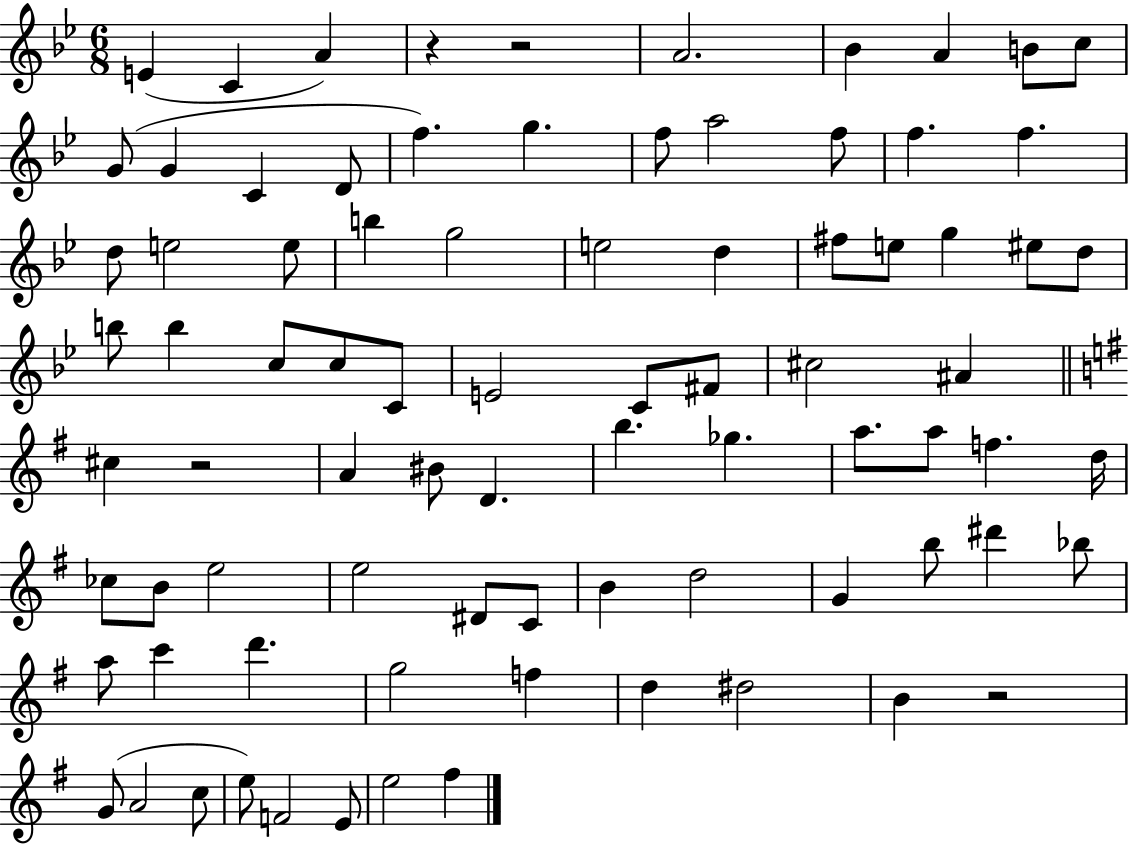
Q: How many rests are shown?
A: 4